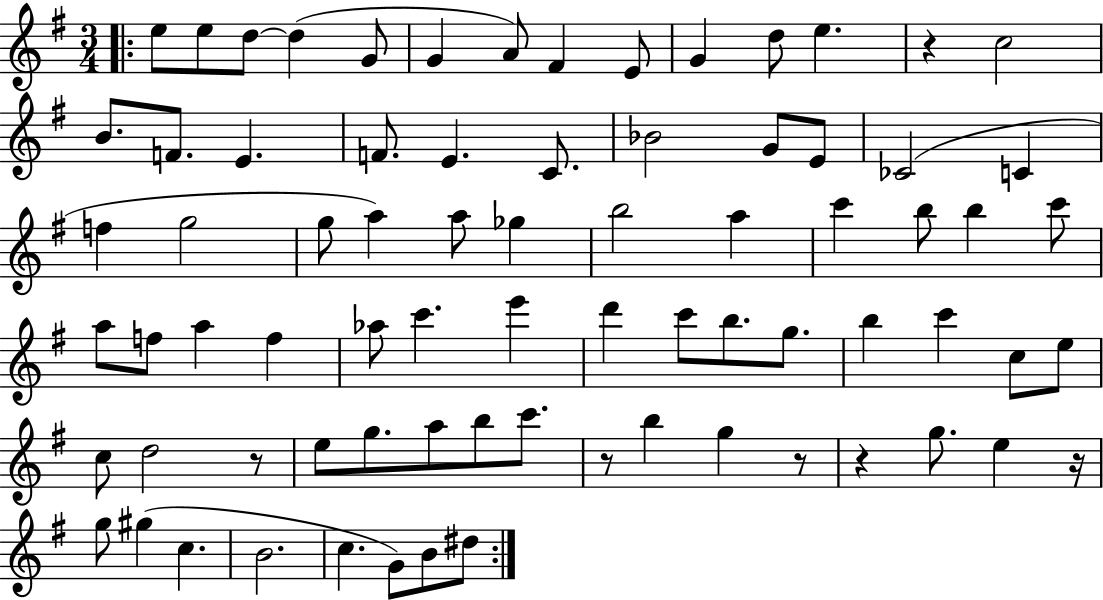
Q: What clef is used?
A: treble